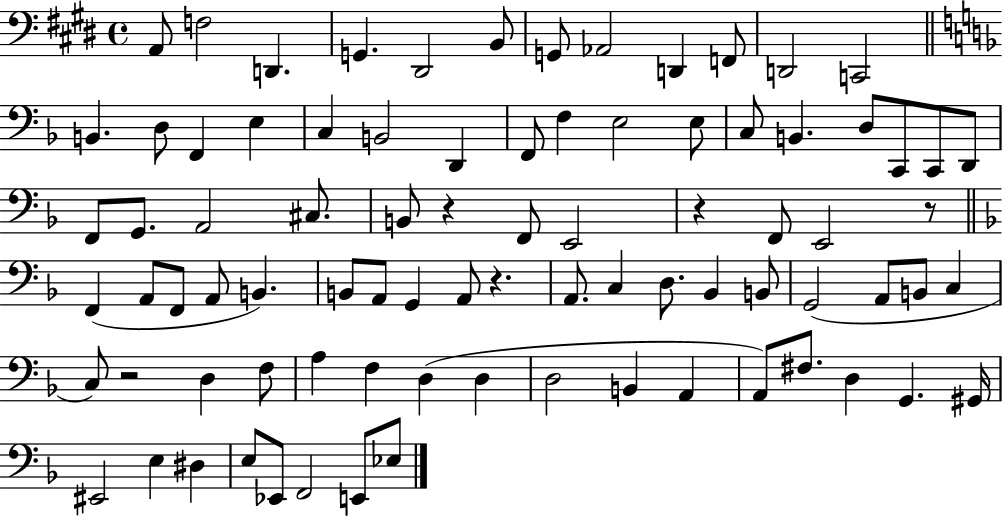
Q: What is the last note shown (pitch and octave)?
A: Eb3